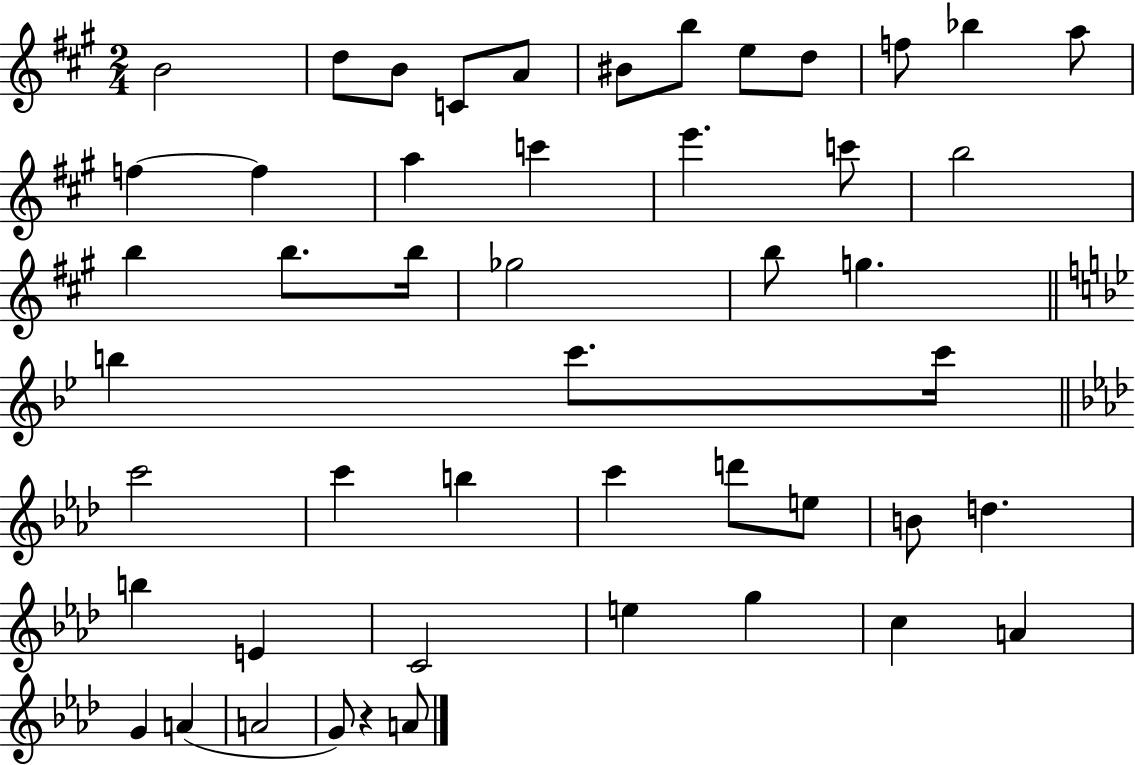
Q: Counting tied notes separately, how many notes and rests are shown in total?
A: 49